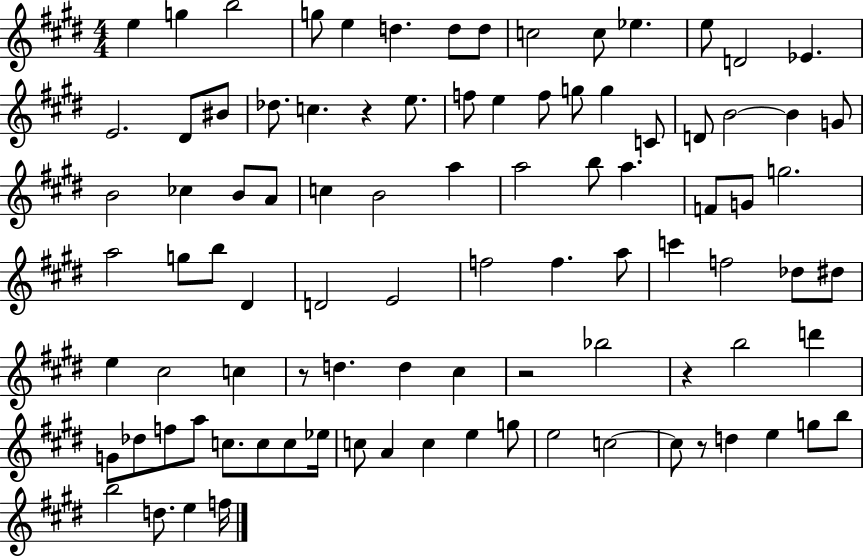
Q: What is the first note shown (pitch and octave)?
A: E5